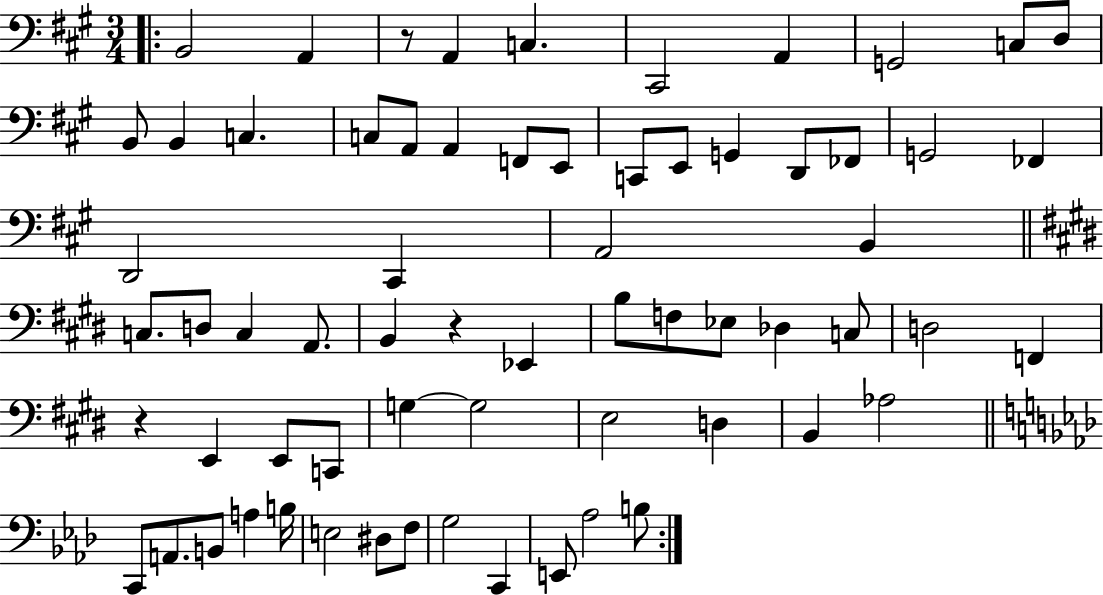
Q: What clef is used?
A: bass